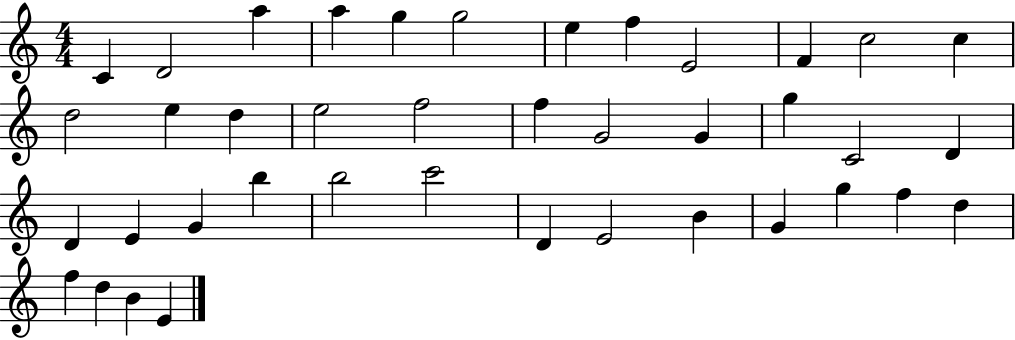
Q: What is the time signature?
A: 4/4